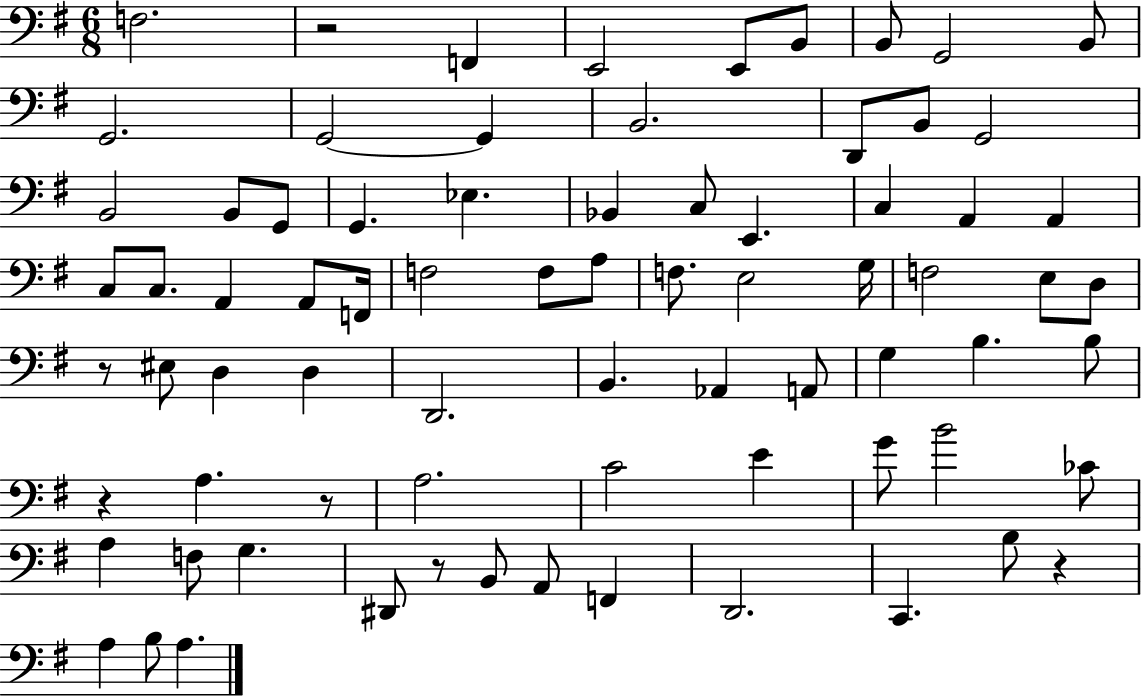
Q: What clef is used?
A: bass